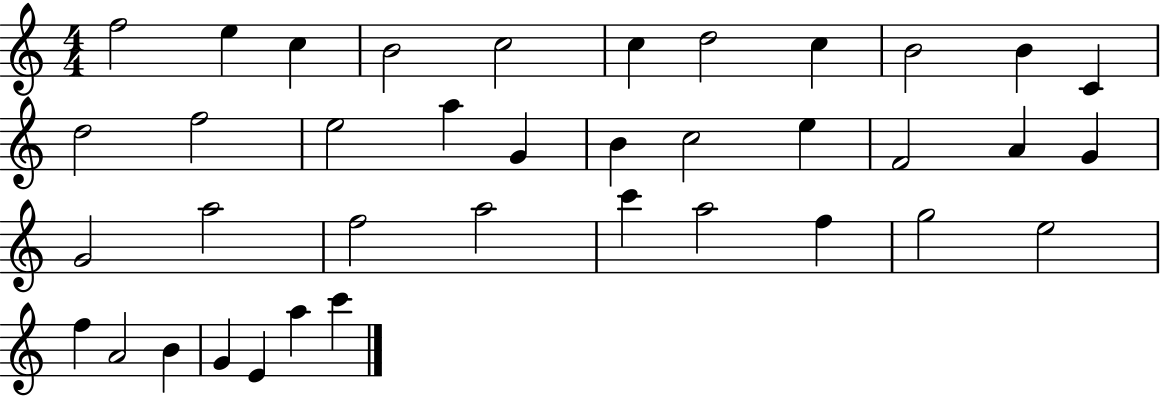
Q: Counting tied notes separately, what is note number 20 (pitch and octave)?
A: F4